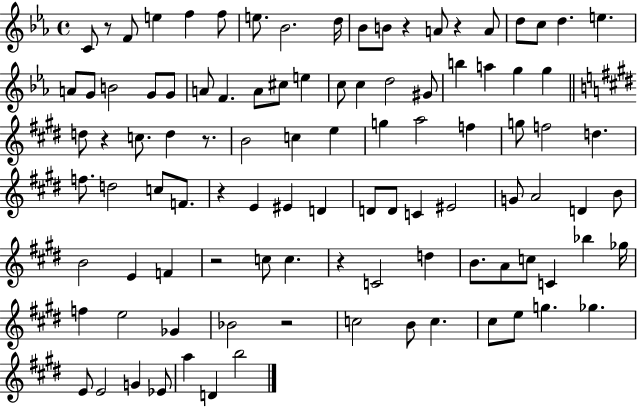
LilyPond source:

{
  \clef treble
  \time 4/4
  \defaultTimeSignature
  \key ees \major
  c'8 r8 f'8 e''4 f''4 f''8 | e''8. bes'2. d''16 | bes'8 b'8 r4 a'8 r4 a'8 | d''8 c''8 d''4. e''4. | \break a'8 g'8 b'2 g'8 g'8 | a'8 f'4. a'8 cis''8 e''4 | c''8 c''4 d''2 gis'8 | b''4 a''4 g''4 g''4 | \break \bar "||" \break \key e \major d''8 r4 c''8. d''4 r8. | b'2 c''4 e''4 | g''4 a''2 f''4 | g''8 f''2 d''4. | \break f''8. d''2 c''8 f'8. | r4 e'4 eis'4 d'4 | d'8 d'8 c'4 eis'2 | g'8 a'2 d'4 b'8 | \break b'2 e'4 f'4 | r2 c''8 c''4. | r4 c'2 d''4 | b'8. a'8 c''8 c'4 bes''4 ges''16 | \break f''4 e''2 ges'4 | bes'2 r2 | c''2 b'8 c''4. | cis''8 e''8 g''4. ges''4. | \break e'8 e'2 g'4 ees'8 | a''4 d'4 b''2 | \bar "|."
}